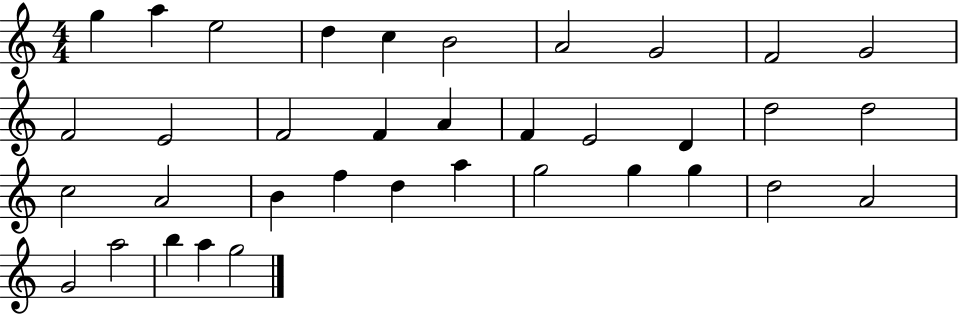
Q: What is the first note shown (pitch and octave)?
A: G5